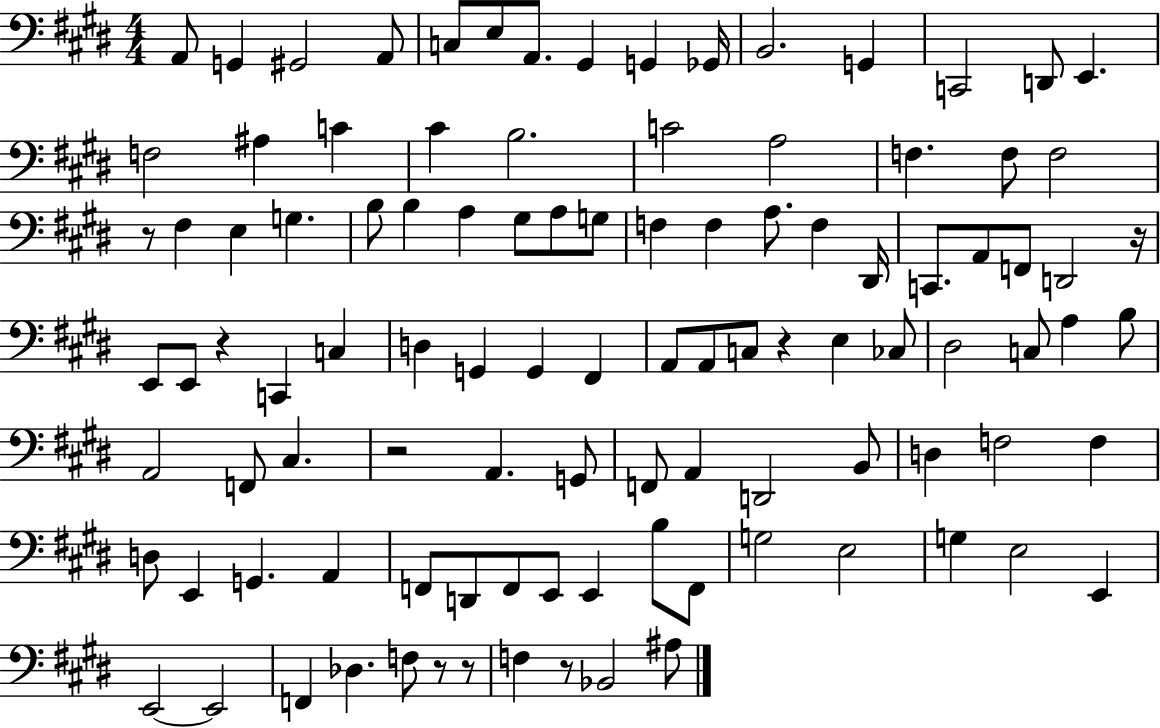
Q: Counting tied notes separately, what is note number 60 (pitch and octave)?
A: B3